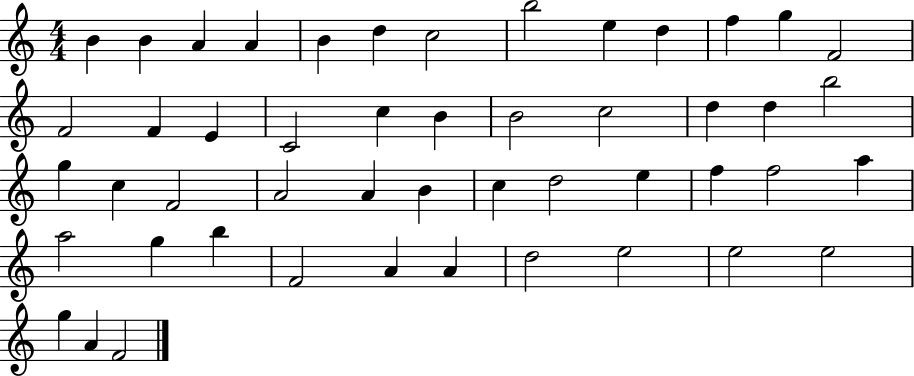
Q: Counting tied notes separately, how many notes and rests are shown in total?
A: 49